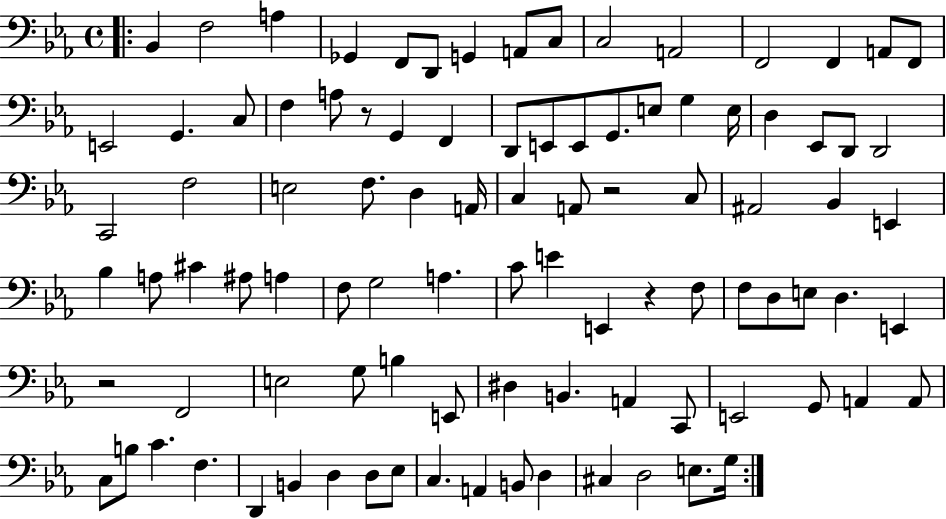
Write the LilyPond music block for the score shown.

{
  \clef bass
  \time 4/4
  \defaultTimeSignature
  \key ees \major
  \repeat volta 2 { \bar ".|:" bes,4 f2 a4 | ges,4 f,8 d,8 g,4 a,8 c8 | c2 a,2 | f,2 f,4 a,8 f,8 | \break e,2 g,4. c8 | f4 a8 r8 g,4 f,4 | d,8 e,8 e,8 g,8. e8 g4 e16 | d4 ees,8 d,8 d,2 | \break c,2 f2 | e2 f8. d4 a,16 | c4 a,8 r2 c8 | ais,2 bes,4 e,4 | \break bes4 a8 cis'4 ais8 a4 | f8 g2 a4. | c'8 e'4 e,4 r4 f8 | f8 d8 e8 d4. e,4 | \break r2 f,2 | e2 g8 b4 e,8 | dis4 b,4. a,4 c,8 | e,2 g,8 a,4 a,8 | \break c8 b8 c'4. f4. | d,4 b,4 d4 d8 ees8 | c4. a,4 b,8 d4 | cis4 d2 e8. g16 | \break }
}